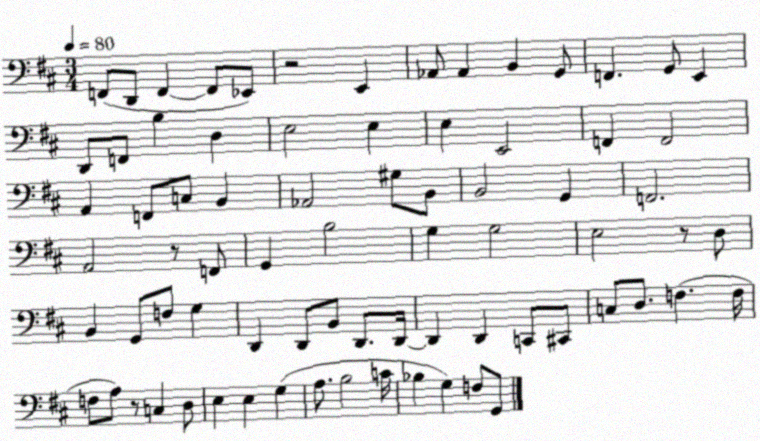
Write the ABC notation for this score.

X:1
T:
M:3/4
L:1/8
Q:1/4=80
K:D clef=bass
(=F,, D,, =F,,2- =F,, _E,,) | z4 E,,2 | _A,, _A,,2 B,,2 G,, | =F,,3 G,, E,,2 |
D,, =F,, B,2 D,2 | E,4 E,2 | E,2 E,,4 | =F,,2 =F,,4 |
A,,2 =F,, =C, B,,2 | _A,,4 ^G, B,, | B,,4 G,,2 | =F,,6 |
A,,4 z =F,, | G,,2 B,4 | G,2 G,4 | E,4 z D, |
B,,2 G,, =F, G,2 | D,,2 D,, B,, D,,3/2 D,,/2- | D,,2 D,,2 =C,, ^C,, | =C, D,3/2 (=F,3 =F,/2 |
=F, A,) z =C,2 D, | E,2 E,2 (G,2 | A,3/2 B,4 =C/2 | _B,2 G,2) =F, G,, |]